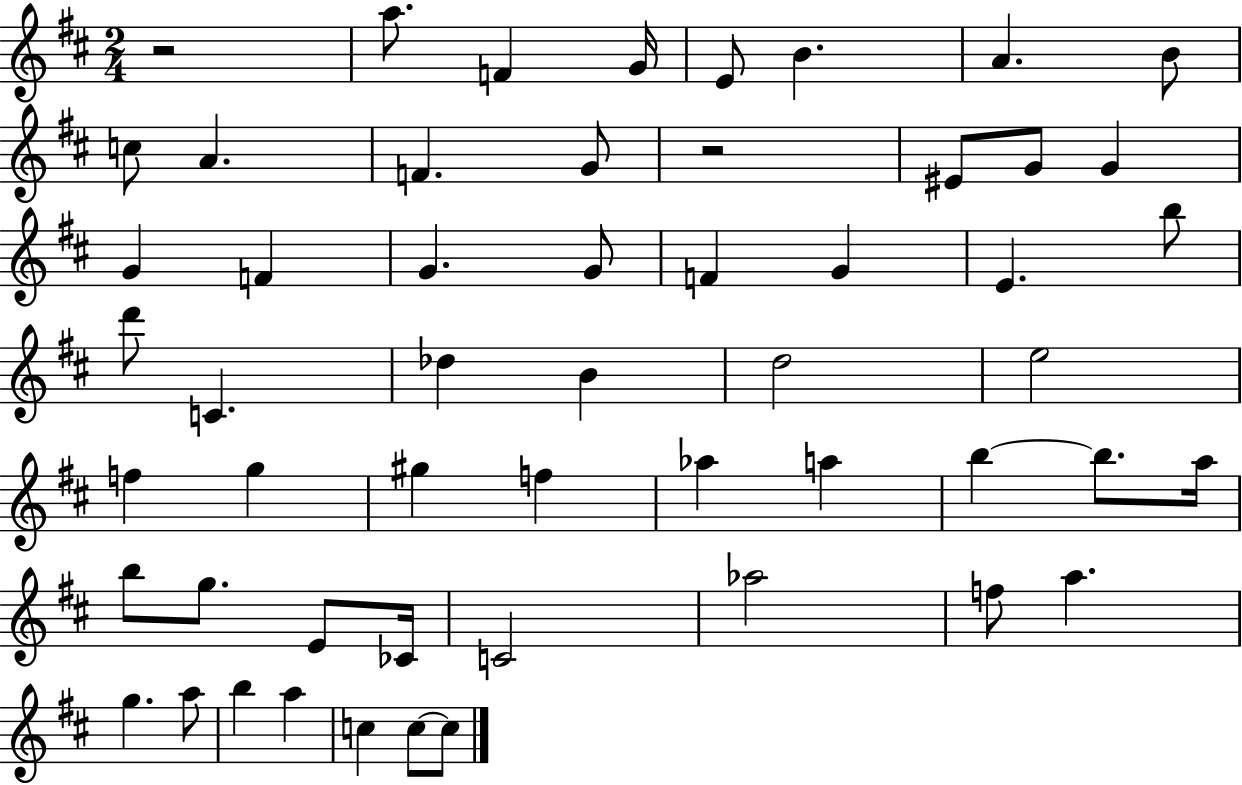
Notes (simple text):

R/h A5/e. F4/q G4/s E4/e B4/q. A4/q. B4/e C5/e A4/q. F4/q. G4/e R/h E#4/e G4/e G4/q G4/q F4/q G4/q. G4/e F4/q G4/q E4/q. B5/e D6/e C4/q. Db5/q B4/q D5/h E5/h F5/q G5/q G#5/q F5/q Ab5/q A5/q B5/q B5/e. A5/s B5/e G5/e. E4/e Cb4/s C4/h Ab5/h F5/e A5/q. G5/q. A5/e B5/q A5/q C5/q C5/e C5/e